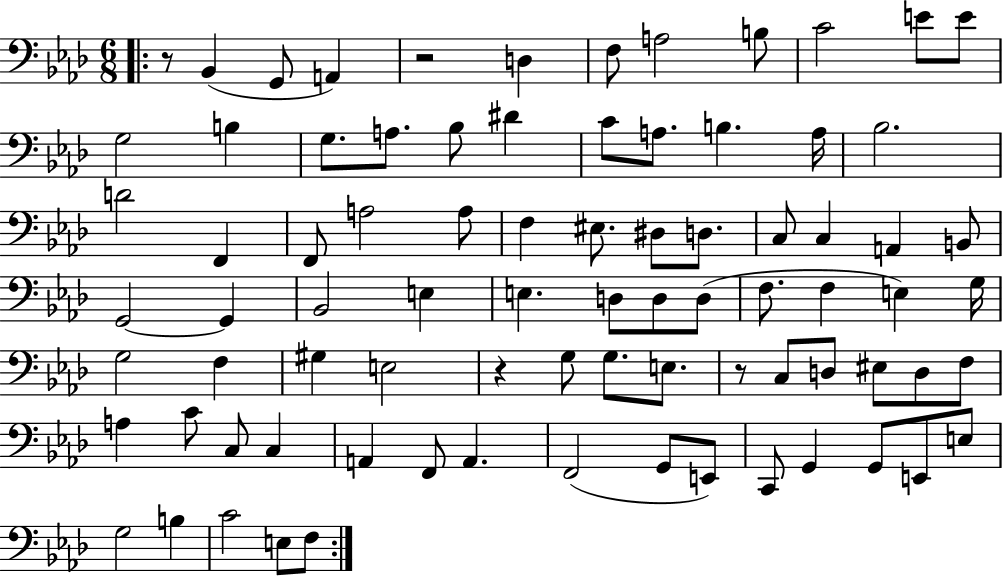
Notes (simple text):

R/e Bb2/q G2/e A2/q R/h D3/q F3/e A3/h B3/e C4/h E4/e E4/e G3/h B3/q G3/e. A3/e. Bb3/e D#4/q C4/e A3/e. B3/q. A3/s Bb3/h. D4/h F2/q F2/e A3/h A3/e F3/q E#3/e. D#3/e D3/e. C3/e C3/q A2/q B2/e G2/h G2/q Bb2/h E3/q E3/q. D3/e D3/e D3/e F3/e. F3/q E3/q G3/s G3/h F3/q G#3/q E3/h R/q G3/e G3/e. E3/e. R/e C3/e D3/e E#3/e D3/e F3/e A3/q C4/e C3/e C3/q A2/q F2/e A2/q. F2/h G2/e E2/e C2/e G2/q G2/e E2/e E3/e G3/h B3/q C4/h E3/e F3/e